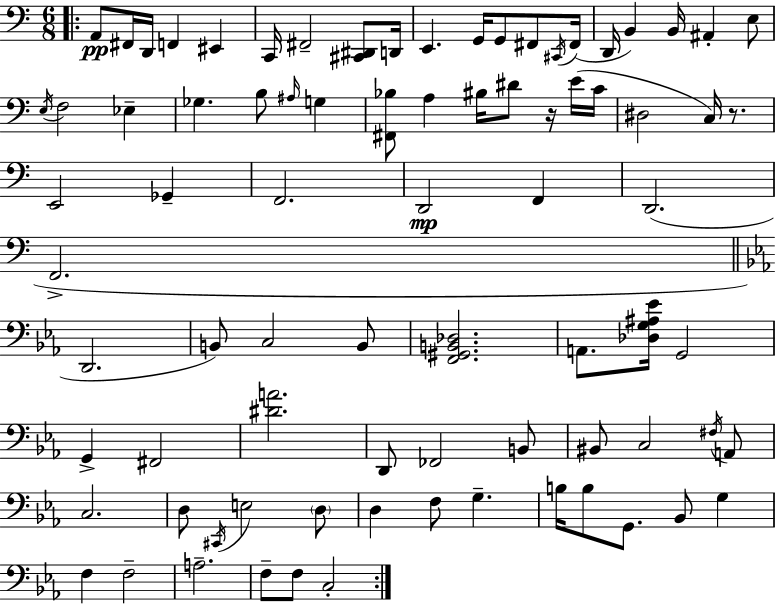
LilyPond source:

{
  \clef bass
  \numericTimeSignature
  \time 6/8
  \key c \major
  \repeat volta 2 { \bar ".|:" a,8\pp fis,16 d,16 f,4 eis,4 | c,16 fis,2-- <cis, dis,>8 d,16 | e,4. g,16 g,8 fis,8 \acciaccatura { cis,16 } fis,16( | d,16 b,4) b,16 ais,4-. e8 | \break \acciaccatura { e16 } f2 ees4-- | ges4. b8 \grace { ais16 } g4 | <fis, bes>8 a4 bis16 dis'8 r16 e'16( c'16 | dis2 c16) r8. | \break e,2 ges,4-- | f,2. | d,2\mp f,4 | d,2.( | \break f,2.-> | \bar "||" \break \key ees \major d,2. | b,8) c2 b,8 | <f, gis, b, des>2. | a,8. <des g ais ees'>16 g,2 | \break g,4-> fis,2 | <dis' a'>2. | d,8 fes,2 b,8 | bis,8 c2 \acciaccatura { fis16 } a,8 | \break c2. | d8 \acciaccatura { cis,16 } e2 \parenthesize d8 | d4 f8 g4.-- | b16 b8 g,8. bes,8 g4 | \break f4 f2-- | a2.-- | f8-- f8 c2-. | }
}